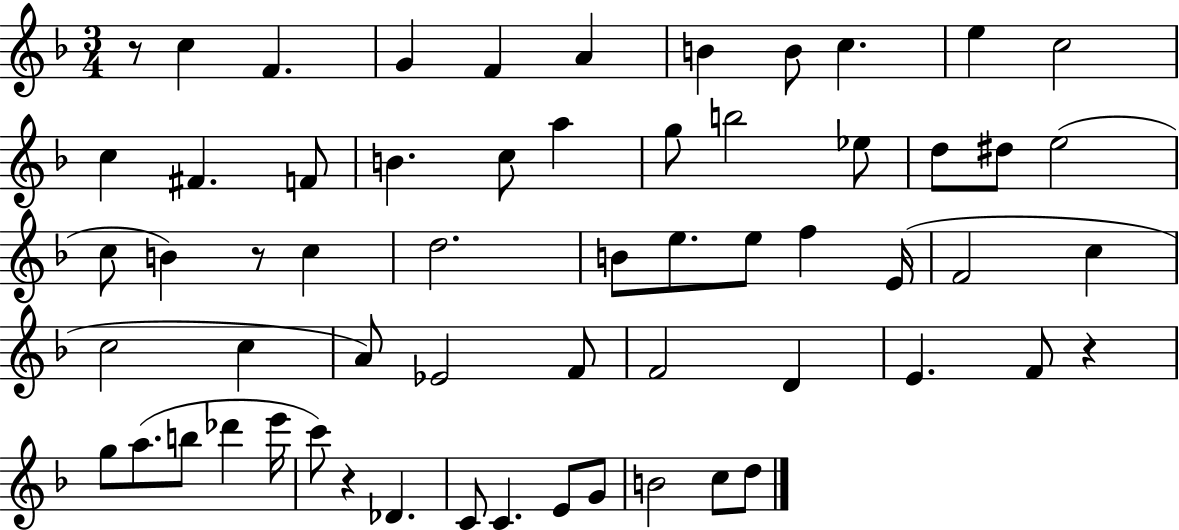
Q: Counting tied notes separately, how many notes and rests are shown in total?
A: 60